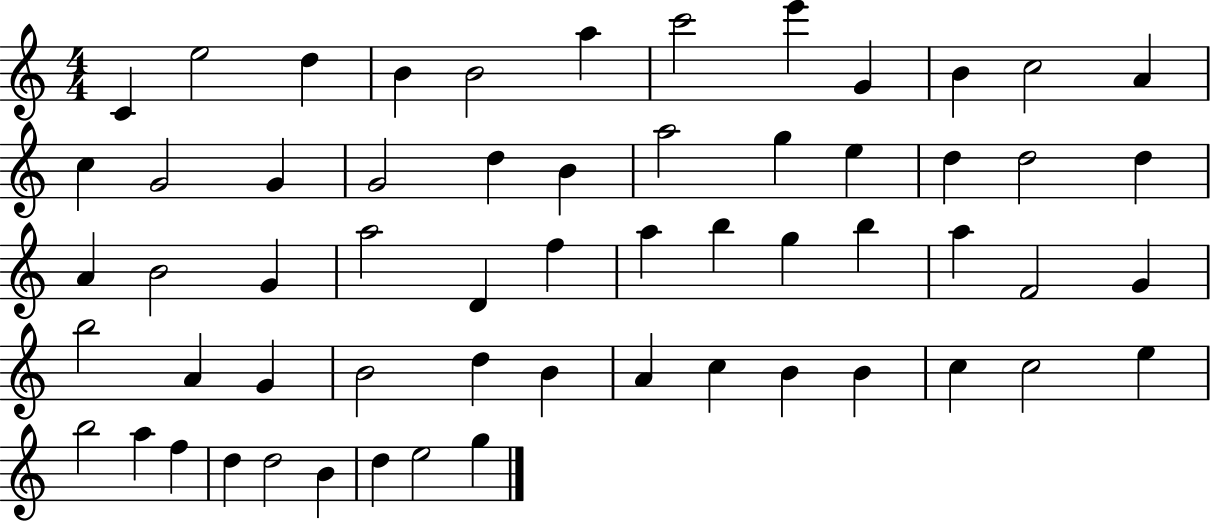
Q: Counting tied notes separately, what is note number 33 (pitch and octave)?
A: G5